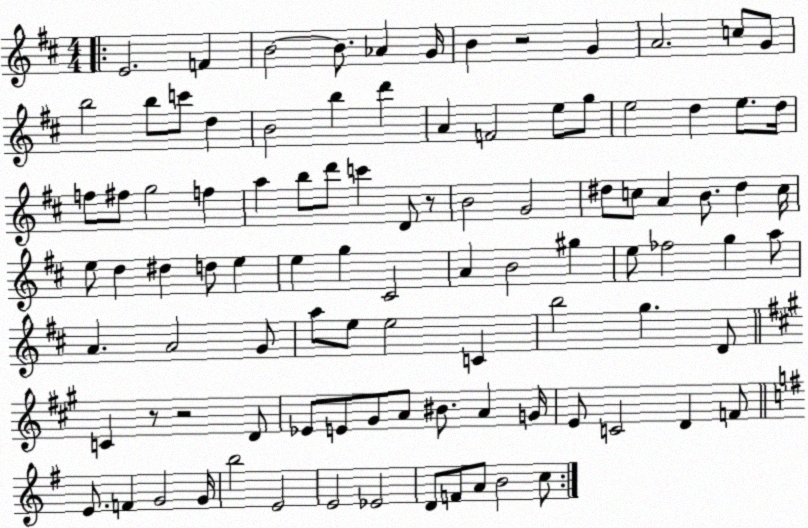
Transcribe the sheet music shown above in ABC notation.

X:1
T:
M:4/4
L:1/8
K:D
|: E6 =F2 | B4- B3/2 _A2 G/2 | B2 z4 G2 | A6 =c G |
b4 b =c' d2 | B4 b2 d'2 | A2 =F4 e g | e4 d2 e3/2 d/2 |
=f ^f g4 =f2 | a2 b d' =c'2 D z | B4 G4 | ^d =c A2 B3/2 ^d2 =c/2 |
e d2 ^d2 =d e2 | e2 g2 C4 | A2 B4 ^g2 | e _f4 g2 a |
A3 A4 G | a e e4 =C2 | b4 g3 D ||
K:A
=C2 z z4 D | _E =E G A ^B3/2 A2 =G/2 | E =C4 D2 =F ||
K:G
E3/2 =F2 G4 G/2 | b4 E4 | E4 _E4 | D =F A B4 c :|